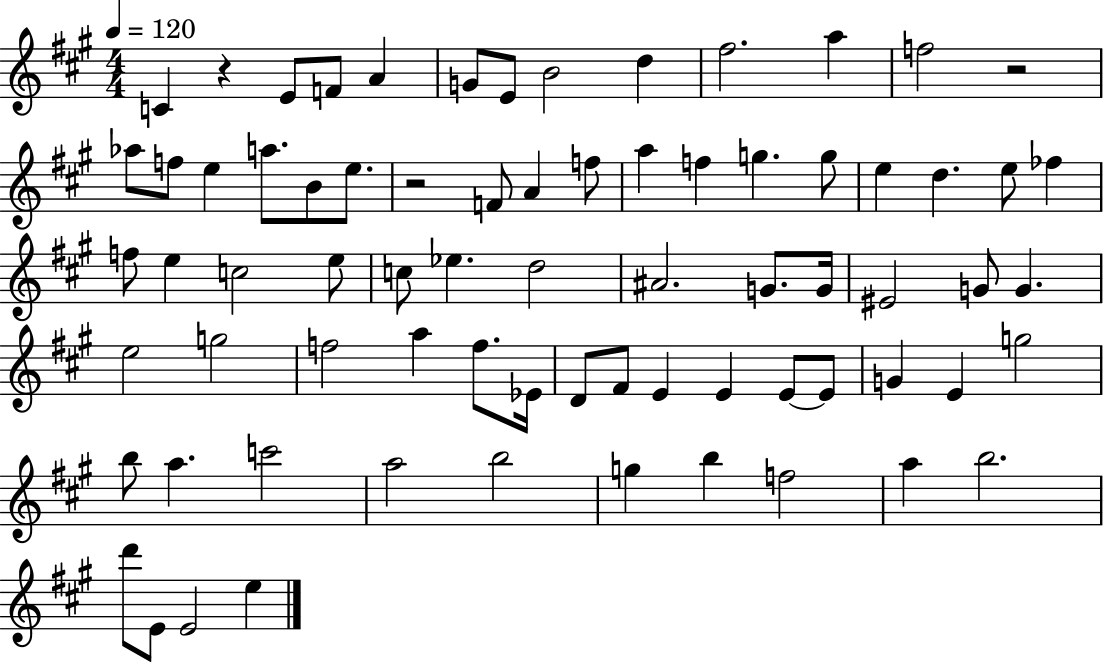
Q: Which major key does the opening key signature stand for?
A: A major